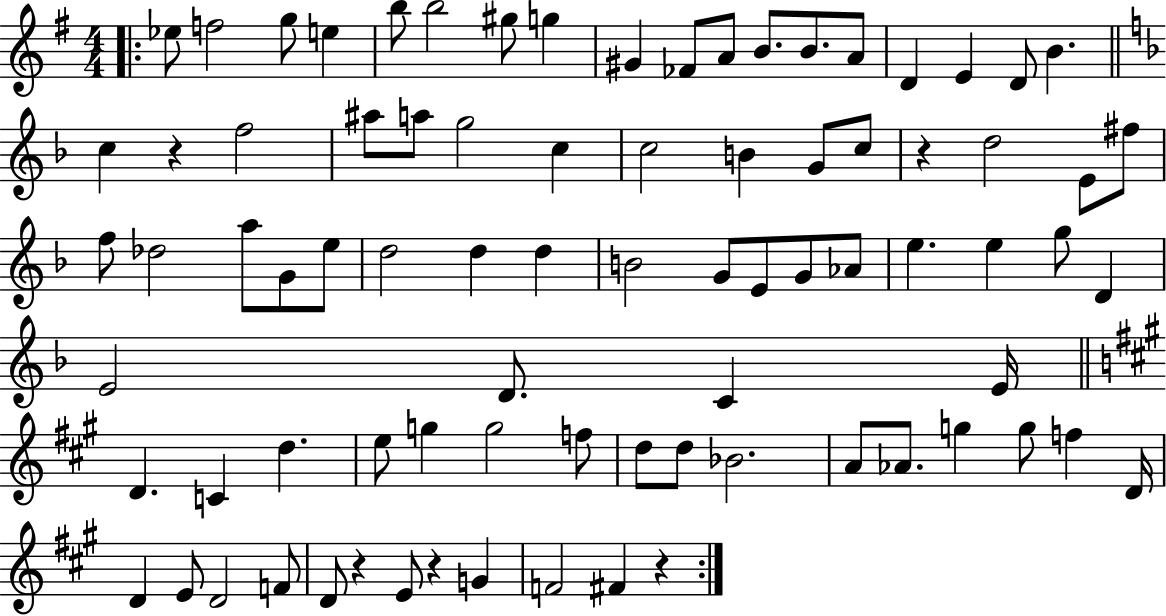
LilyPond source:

{
  \clef treble
  \numericTimeSignature
  \time 4/4
  \key g \major
  \repeat volta 2 { \bar ".|:" ees''8 f''2 g''8 e''4 | b''8 b''2 gis''8 g''4 | gis'4 fes'8 a'8 b'8. b'8. a'8 | d'4 e'4 d'8 b'4. | \break \bar "||" \break \key f \major c''4 r4 f''2 | ais''8 a''8 g''2 c''4 | c''2 b'4 g'8 c''8 | r4 d''2 e'8 fis''8 | \break f''8 des''2 a''8 g'8 e''8 | d''2 d''4 d''4 | b'2 g'8 e'8 g'8 aes'8 | e''4. e''4 g''8 d'4 | \break e'2 d'8. c'4 e'16 | \bar "||" \break \key a \major d'4. c'4 d''4. | e''8 g''4 g''2 f''8 | d''8 d''8 bes'2. | a'8 aes'8. g''4 g''8 f''4 d'16 | \break d'4 e'8 d'2 f'8 | d'8 r4 e'8 r4 g'4 | f'2 fis'4 r4 | }
}